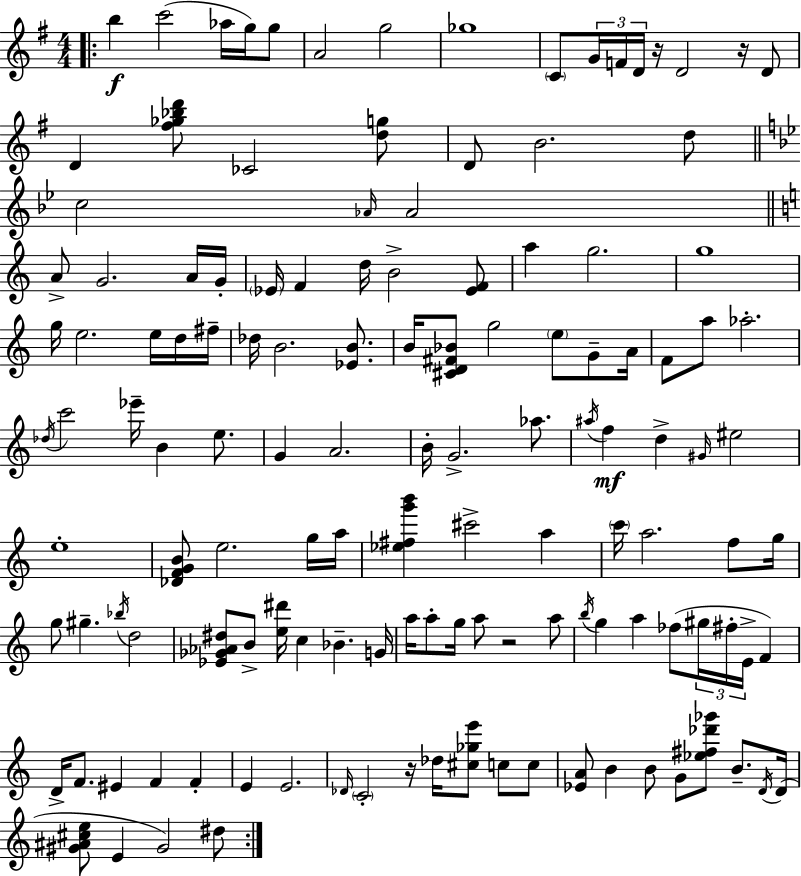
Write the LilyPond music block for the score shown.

{
  \clef treble
  \numericTimeSignature
  \time 4/4
  \key g \major
  \repeat volta 2 { \bar ".|:" b''4\f c'''2( aes''16 g''16) g''8 | a'2 g''2 | ges''1 | \parenthesize c'8 \tuplet 3/2 { g'16 f'16 d'16 } r16 d'2 r16 d'8 | \break d'4 <fis'' ges'' bes'' d'''>8 ces'2 <d'' g''>8 | d'8 b'2. d''8 | \bar "||" \break \key bes \major c''2 \grace { aes'16 } aes'2 | \bar "||" \break \key c \major a'8-> g'2. a'16 g'16-. | \parenthesize ees'16 f'4 d''16 b'2-> <ees' f'>8 | a''4 g''2. | g''1 | \break g''16 e''2. e''16 d''16 fis''16-- | des''16 b'2. <ees' b'>8. | b'16 <cis' d' fis' bes'>8 g''2 \parenthesize e''8 g'8-- a'16 | f'8 a''8 aes''2.-. | \break \acciaccatura { des''16 } c'''2 ees'''16-- b'4 e''8. | g'4 a'2. | b'16-. g'2.-> aes''8. | \acciaccatura { ais''16 } f''4\mf d''4-> \grace { gis'16 } eis''2 | \break e''1-. | <des' f' g' b'>8 e''2. g''16 a''16 | <ees'' fis'' g''' b'''>4 cis'''2-> a''4 | \parenthesize c'''16 a''2. f''8 g''16 | \break g''8 gis''4.-- \acciaccatura { bes''16 } d''2 | <ees' ges' aes' dis''>8 b'8-> <e'' dis'''>16 c''4 bes'4.-- g'16 | a''16 a''8-. g''16 a''8 r2 a''8 | \acciaccatura { b''16 } g''4 a''4 fes''8( \tuplet 3/2 { gis''16 fis''16-. e'16-> } f'4) | \break d'16-> f'8. eis'4 f'4 f'4-. | e'4 e'2. | \grace { des'16 } \parenthesize c'2-. r16 des''16 <cis'' ges'' e'''>8 c''8 c''8 | <ees' a'>8 b'4 b'8 g'8 <ees'' fis'' des''' ges'''>8 b'8.-- \acciaccatura { d'16 } d'16( | \break <gis' ais' cis'' e''>8 e'4 gis'2) dis''8 | }
}